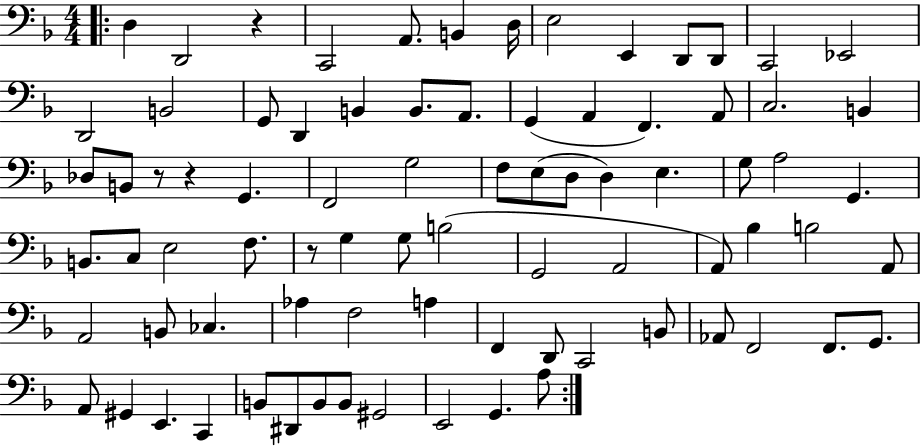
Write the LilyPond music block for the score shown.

{
  \clef bass
  \numericTimeSignature
  \time 4/4
  \key f \major
  \repeat volta 2 { \bar ".|:" d4 d,2 r4 | c,2 a,8. b,4 d16 | e2 e,4 d,8 d,8 | c,2 ees,2 | \break d,2 b,2 | g,8 d,4 b,4 b,8. a,8. | g,4( a,4 f,4.) a,8 | c2. b,4 | \break des8 b,8 r8 r4 g,4. | f,2 g2 | f8 e8( d8 d4) e4. | g8 a2 g,4. | \break b,8. c8 e2 f8. | r8 g4 g8 b2( | g,2 a,2 | a,8) bes4 b2 a,8 | \break a,2 b,8 ces4. | aes4 f2 a4 | f,4 d,8 c,2 b,8 | aes,8 f,2 f,8. g,8. | \break a,8 gis,4 e,4. c,4 | b,8 dis,8 b,8 b,8 gis,2 | e,2 g,4. a8 | }
}